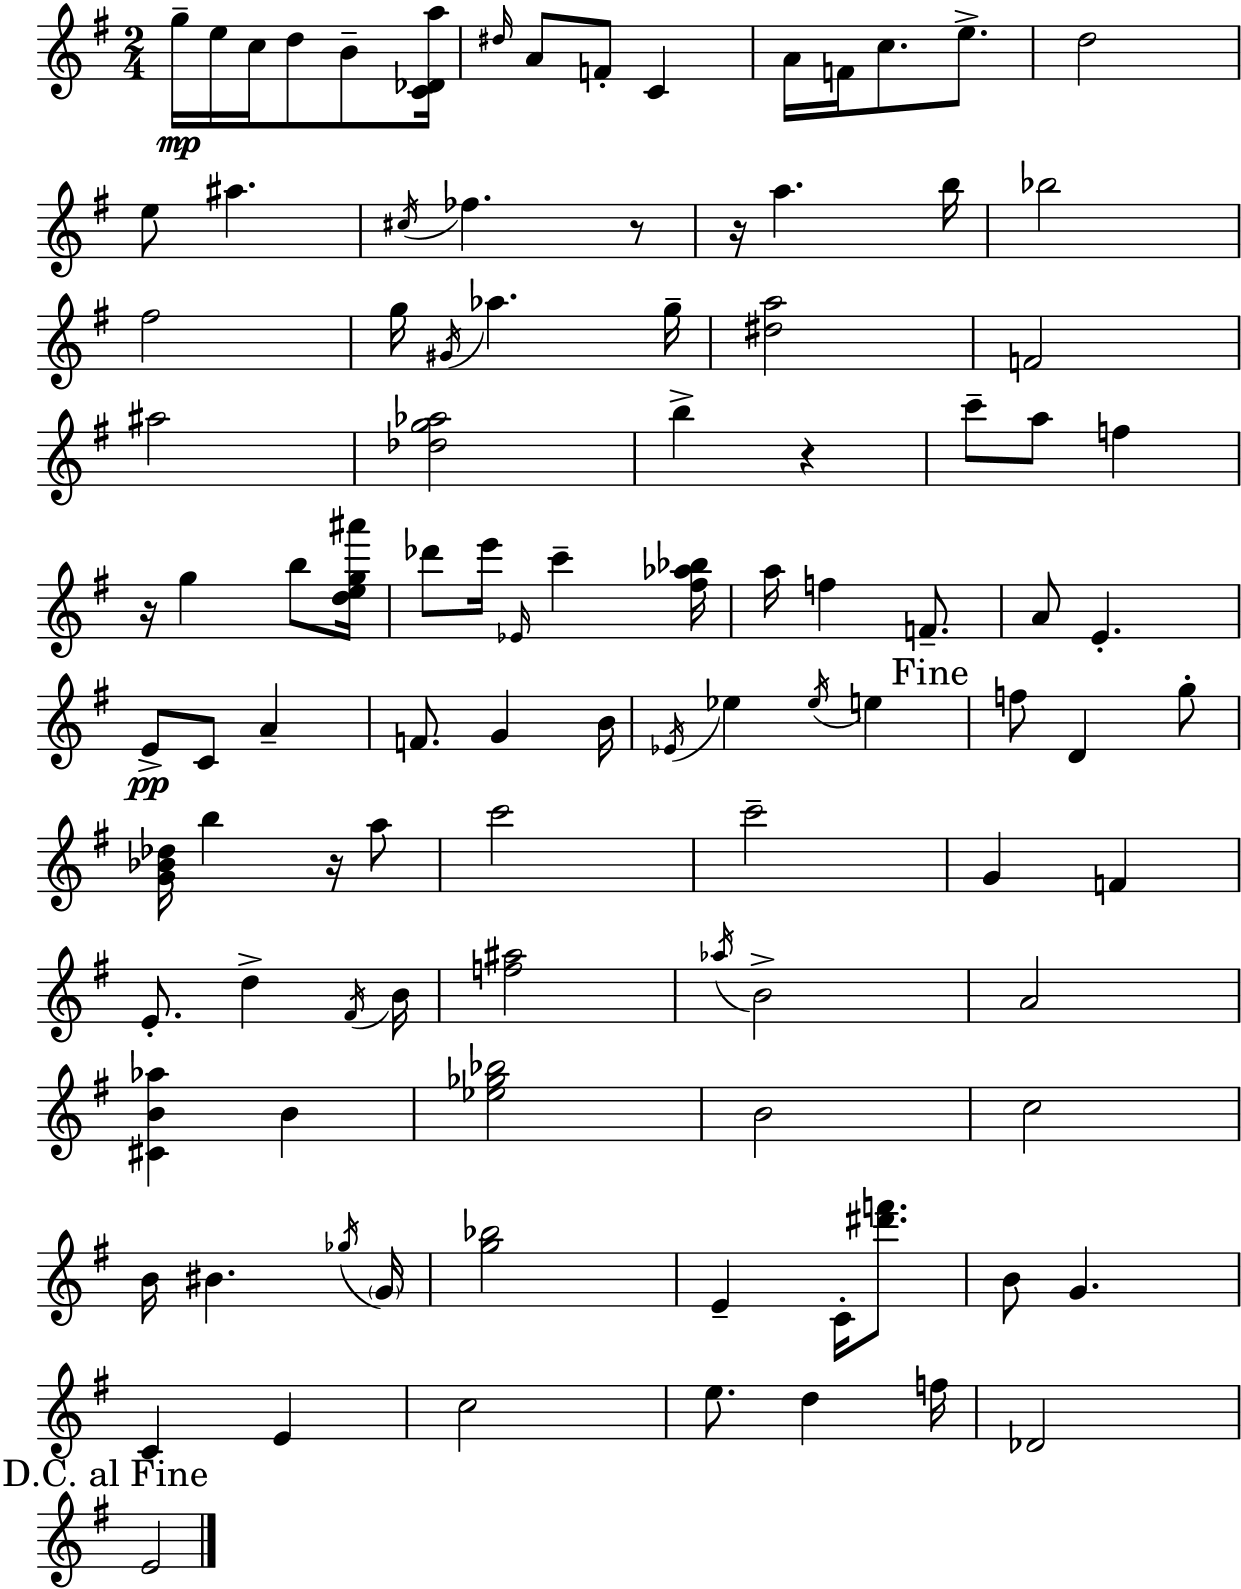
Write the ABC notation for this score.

X:1
T:
M:2/4
L:1/8
K:Em
!mp!!tenuto!g/2 e/2 c/2 d !tenuto!B [C_Da]/2 | {^d/2} A .=F C2 | A/2 =F/2 c3/2 !accent!e3/2 | d4 |
e ^a3 | {/^c/2} _f3 z | z/2 a3 b/2 | _b4 |
f4 | g/2 {/^G/2} _a3 !tenuto!=g/2 | [^da]4 | =F4 |
^a4 | [_dg_a]4 | !accent!b2 z2 | !tenuto!c' a =f2 |
z/2 g2 b [deg^a']/2 | _d' e'/2 {_E/2} !tenuto!c'2 [f_a_b]/2 | a/2 =f2 !tenuto!=F3/2 | A .E3 |
!pp!!accent!E C !tenuto!A2 | =F3/2 G2 B/2 | {/_E/2} _e2 {/_e/2} =e2 "^Fine"| =f D2 .g |
[G_B_d]/2 =b2 z/2 a | c'4 | !tenuto!c'4 | G2 =F2 |
.E3/2 !accent!d2 {/F/2} B/2 | [=f^a]4 | {/_a/2} !accent!B4 | A4 |
[^CB_a]2 B2 | [_e_g_b]4 | B4 | c4 |
B/2 ^B3 {/_g/2} =G/2 | [g_b]4 | !tenuto!E2 .C/2 [^d'=f']3/2 | B G3 |
C2 E2 | c4 | e3/2 d2 =f/2 | _D4 |
E4 "^D.C. al Fine"|]